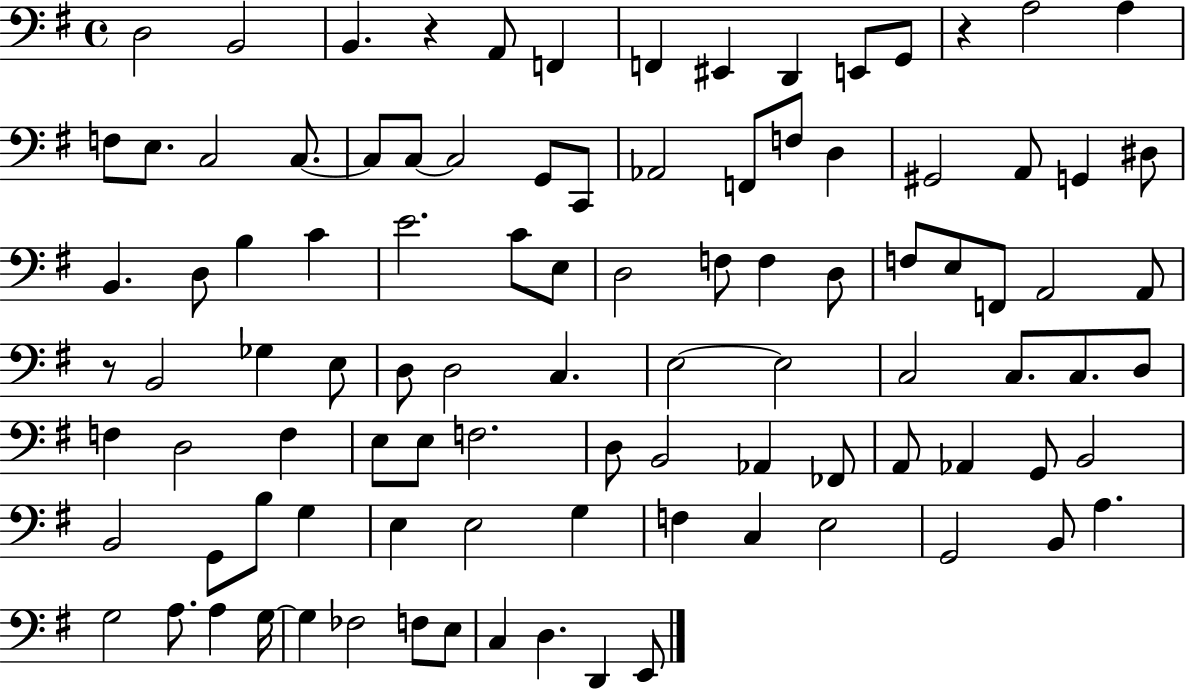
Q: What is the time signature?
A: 4/4